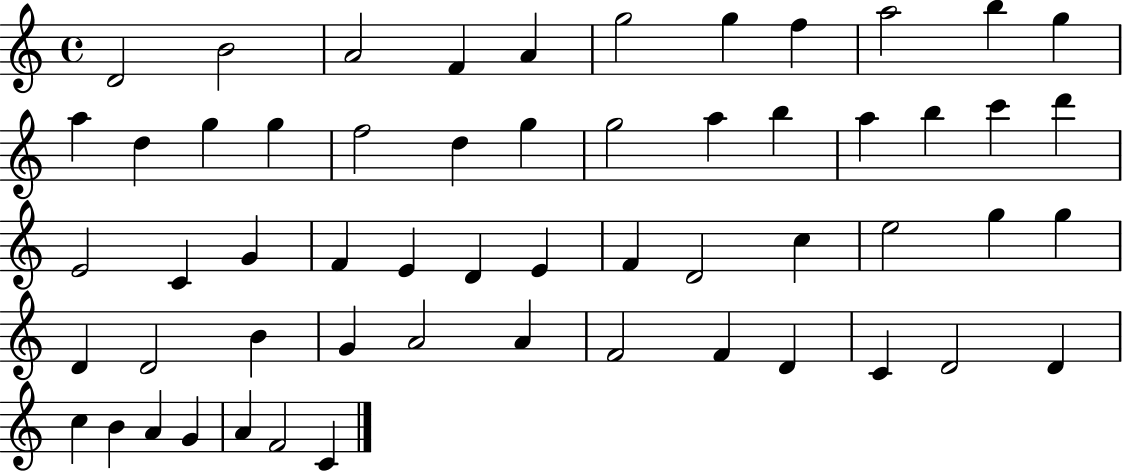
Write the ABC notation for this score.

X:1
T:
M:C
L:1/8
K:C
D4 B4 | A4 F2 A2 | g4 g2 f2 | a4 b2 g2 |
a2 d2 g2 g2 | f4 d2 g2 | g4 a2 b2 | a2 b2 c'2 d'2 |
E4 C2 G2 | F2 E2 D2 E2 | F2 D4 c2 | e4 g2 g2 |
D2 D4 B2 | G2 A4 A2 | F4 F2 D2 | C2 D4 D2 |
c2 B2 A2 G2 | A2 F4 C2 |]